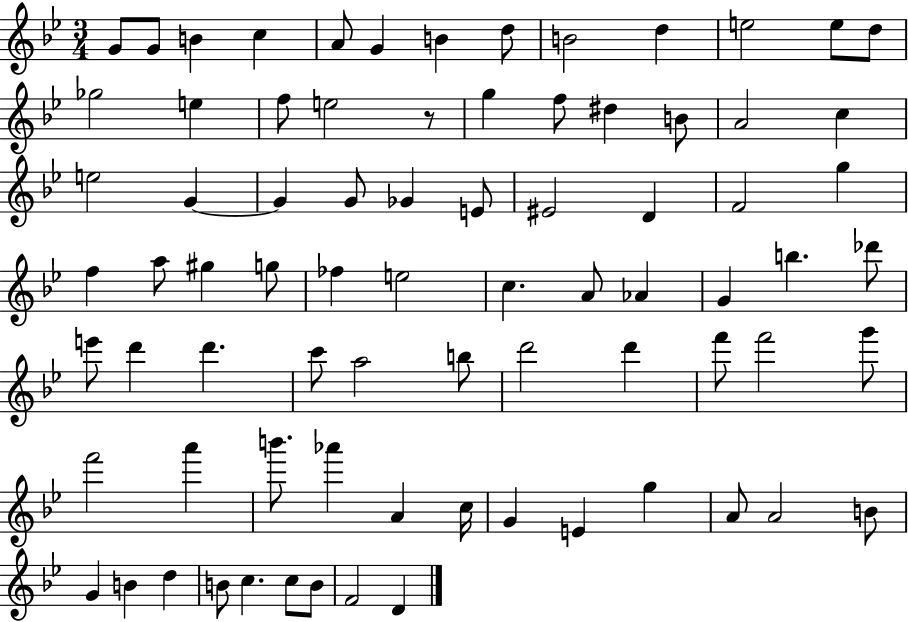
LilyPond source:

{
  \clef treble
  \numericTimeSignature
  \time 3/4
  \key bes \major
  g'8 g'8 b'4 c''4 | a'8 g'4 b'4 d''8 | b'2 d''4 | e''2 e''8 d''8 | \break ges''2 e''4 | f''8 e''2 r8 | g''4 f''8 dis''4 b'8 | a'2 c''4 | \break e''2 g'4~ | g'4 g'8 ges'4 e'8 | eis'2 d'4 | f'2 g''4 | \break f''4 a''8 gis''4 g''8 | fes''4 e''2 | c''4. a'8 aes'4 | g'4 b''4. des'''8 | \break e'''8 d'''4 d'''4. | c'''8 a''2 b''8 | d'''2 d'''4 | f'''8 f'''2 g'''8 | \break f'''2 a'''4 | b'''8. aes'''4 a'4 c''16 | g'4 e'4 g''4 | a'8 a'2 b'8 | \break g'4 b'4 d''4 | b'8 c''4. c''8 b'8 | f'2 d'4 | \bar "|."
}